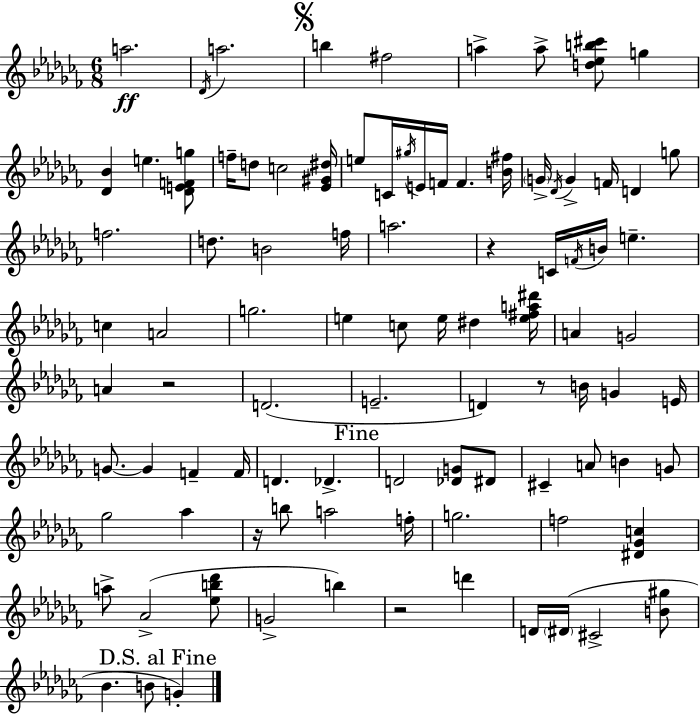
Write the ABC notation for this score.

X:1
T:
M:6/8
L:1/8
K:Abm
!ff!=a6 | {/D/2} =a6 !segno!| =b2 ^f4 | !accent!=a2 !accent!=a [=de=b^c'] =g2 |
[DB]2 =e3 [D=E=F=g] | !tenuto!=f/2 =d =c4 [E^G^d]/2 | =e =C/2 {/^g/2} =E/2 =F/2 =F3 [=B^f]/2 | !accent!=G/2 {/D/2} !accent!=G2 =F/2 =D2 =g |
=f6 | =d3/2 =B4 =f/2 | =a6 | z2 =C/2 {/=F/2} =B/2 !tenuto!=e3 |
=c2 =A4 | =g6 | =e2 =c =e/2 ^d2 [=e^f=a^d']/2 | =A2 =G4 |
=A2 z4 | (=D6 | !tenuto!=E6 | =D2) z =B/2 =G2 =E/2 |
=G3/2- =G2 !tenuto!=F2 =F/2 | =D3 !accent!_D3 "^Fine"| =D4 [_D=G] ^D | !tenuto!^C2 =A =B2 =G |
g4 a2 | z/2 =b =a4 .=f/2 | =g6 | =f4 [^DG=c]2 |
!accent!=a (!accent!_A4 [e=bd'] | !accent!=G4 =b2) | z4 =d'2 | =D/2 (^D/2 !accent!^C4 [=B^g] |
B3 =B .=G2) "^D.S. al Fine"|]